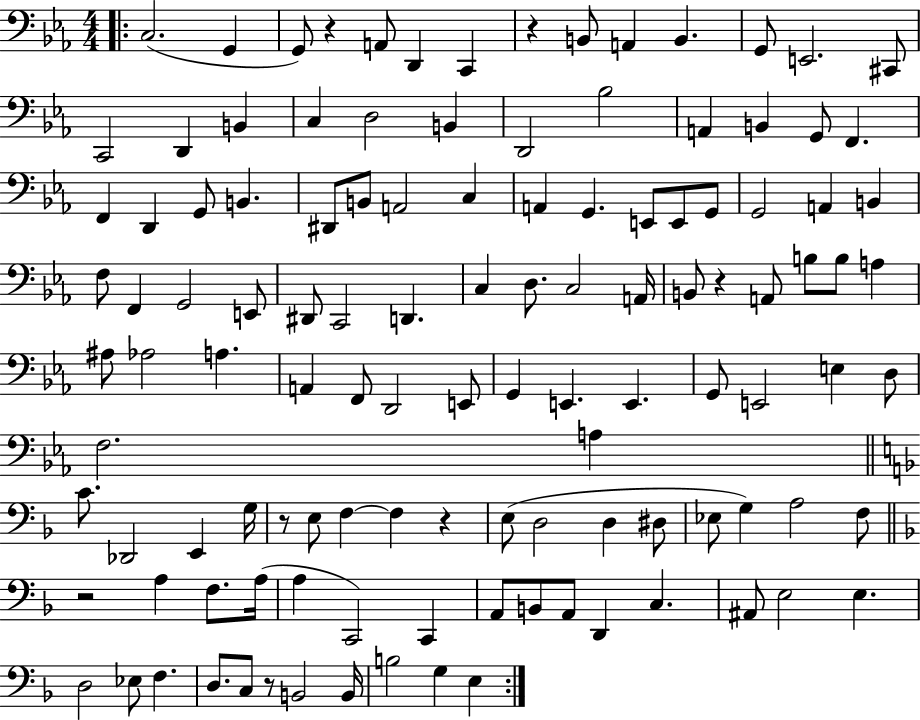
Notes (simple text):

C3/h. G2/q G2/e R/q A2/e D2/q C2/q R/q B2/e A2/q B2/q. G2/e E2/h. C#2/e C2/h D2/q B2/q C3/q D3/h B2/q D2/h Bb3/h A2/q B2/q G2/e F2/q. F2/q D2/q G2/e B2/q. D#2/e B2/e A2/h C3/q A2/q G2/q. E2/e E2/e G2/e G2/h A2/q B2/q F3/e F2/q G2/h E2/e D#2/e C2/h D2/q. C3/q D3/e. C3/h A2/s B2/e R/q A2/e B3/e B3/e A3/q A#3/e Ab3/h A3/q. A2/q F2/e D2/h E2/e G2/q E2/q. E2/q. G2/e E2/h E3/q D3/e F3/h. A3/q C4/e. Db2/h E2/q G3/s R/e E3/e F3/q F3/q R/q E3/e D3/h D3/q D#3/e Eb3/e G3/q A3/h F3/e R/h A3/q F3/e. A3/s A3/q C2/h C2/q A2/e B2/e A2/e D2/q C3/q. A#2/e E3/h E3/q. D3/h Eb3/e F3/q. D3/e. C3/e R/e B2/h B2/s B3/h G3/q E3/q